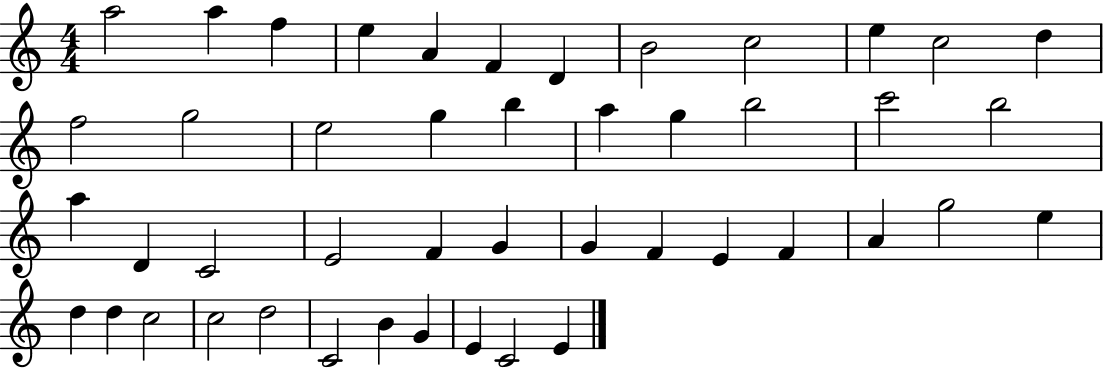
A5/h A5/q F5/q E5/q A4/q F4/q D4/q B4/h C5/h E5/q C5/h D5/q F5/h G5/h E5/h G5/q B5/q A5/q G5/q B5/h C6/h B5/h A5/q D4/q C4/h E4/h F4/q G4/q G4/q F4/q E4/q F4/q A4/q G5/h E5/q D5/q D5/q C5/h C5/h D5/h C4/h B4/q G4/q E4/q C4/h E4/q